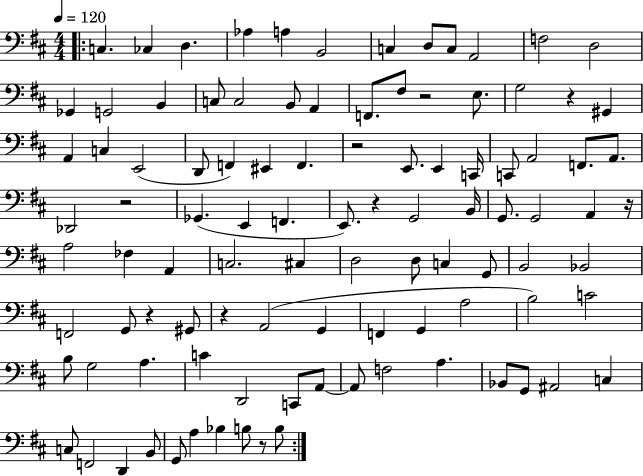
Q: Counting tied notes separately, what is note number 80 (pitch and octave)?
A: Bb2